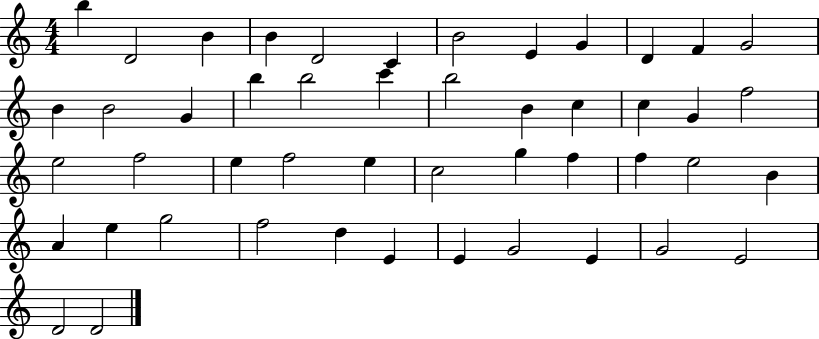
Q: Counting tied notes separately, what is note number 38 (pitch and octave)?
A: G5